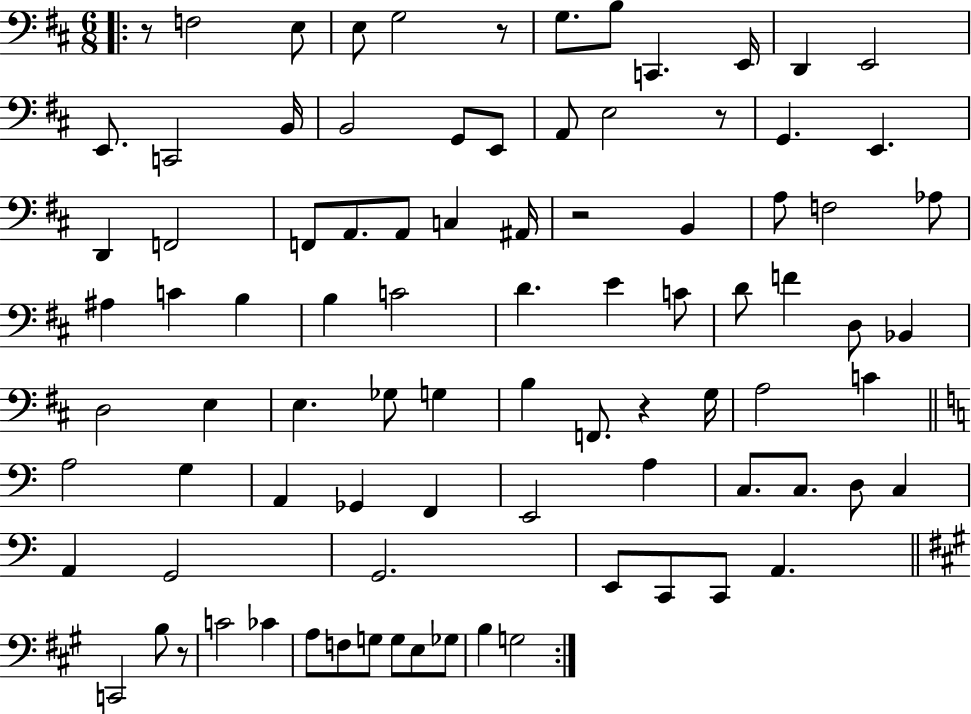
R/e F3/h E3/e E3/e G3/h R/e G3/e. B3/e C2/q. E2/s D2/q E2/h E2/e. C2/h B2/s B2/h G2/e E2/e A2/e E3/h R/e G2/q. E2/q. D2/q F2/h F2/e A2/e. A2/e C3/q A#2/s R/h B2/q A3/e F3/h Ab3/e A#3/q C4/q B3/q B3/q C4/h D4/q. E4/q C4/e D4/e F4/q D3/e Bb2/q D3/h E3/q E3/q. Gb3/e G3/q B3/q F2/e. R/q G3/s A3/h C4/q A3/h G3/q A2/q Gb2/q F2/q E2/h A3/q C3/e. C3/e. D3/e C3/q A2/q G2/h G2/h. E2/e C2/e C2/e A2/q. C2/h B3/e R/e C4/h Cb4/q A3/e F3/e G3/e G3/e E3/e Gb3/e B3/q G3/h